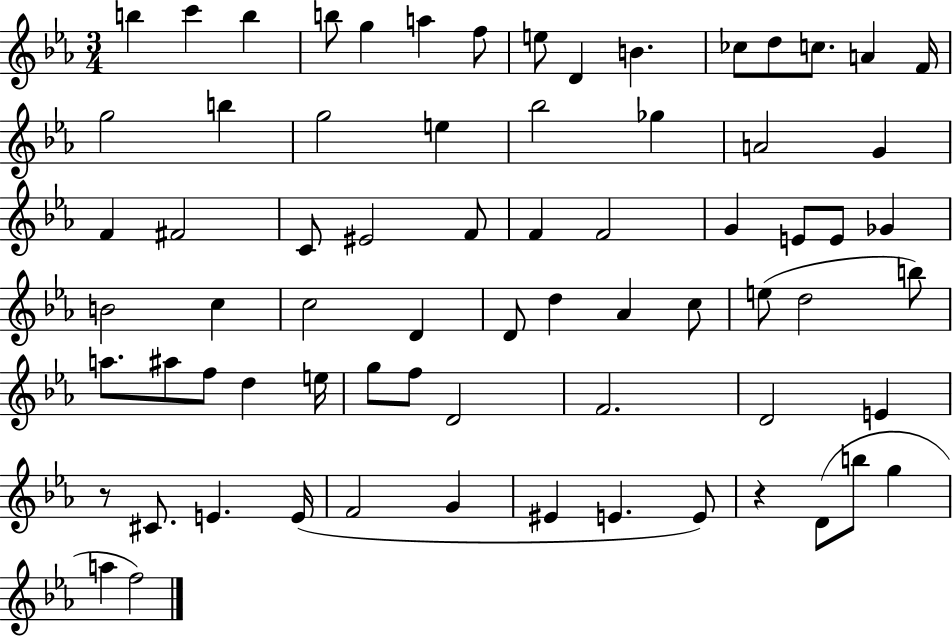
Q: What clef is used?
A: treble